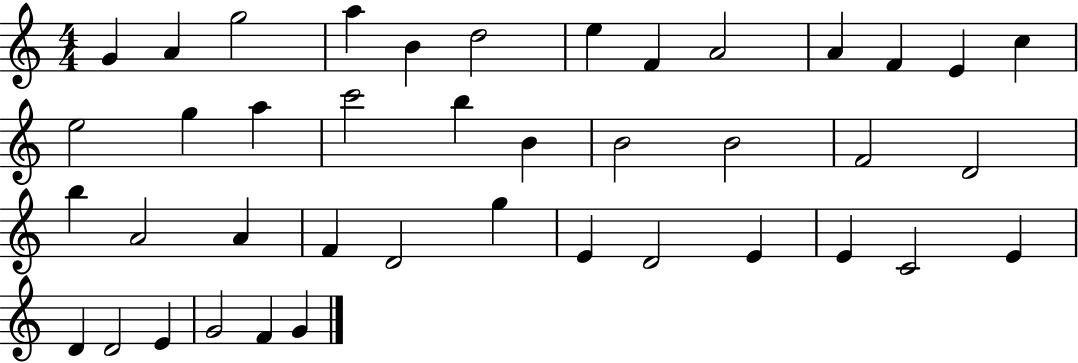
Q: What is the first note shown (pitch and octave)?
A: G4